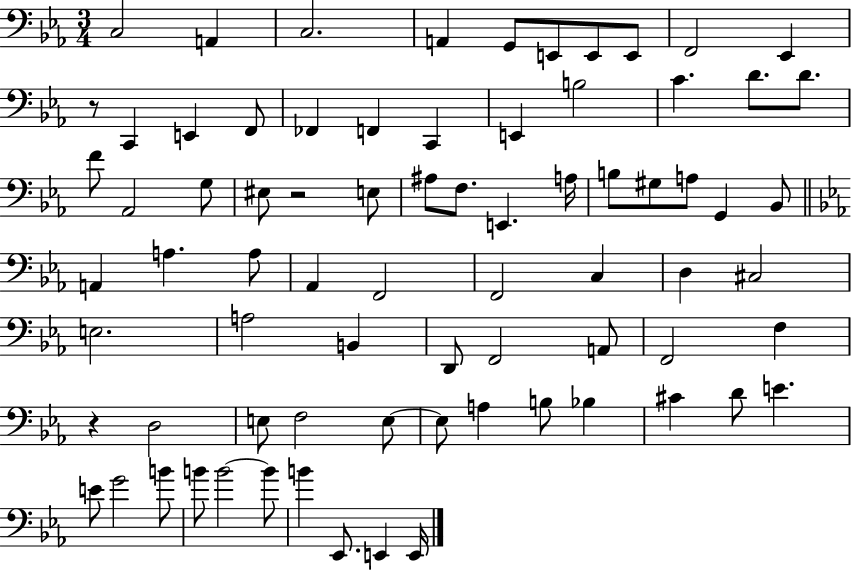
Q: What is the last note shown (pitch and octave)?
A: E2